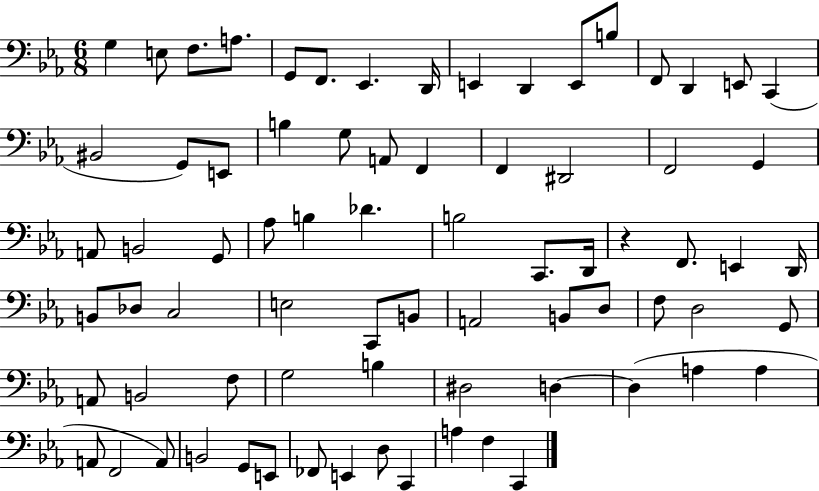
G3/q E3/e F3/e. A3/e. G2/e F2/e. Eb2/q. D2/s E2/q D2/q E2/e B3/e F2/e D2/q E2/e C2/q B#2/h G2/e E2/e B3/q G3/e A2/e F2/q F2/q D#2/h F2/h G2/q A2/e B2/h G2/e Ab3/e B3/q Db4/q. B3/h C2/e. D2/s R/q F2/e. E2/q D2/s B2/e Db3/e C3/h E3/h C2/e B2/e A2/h B2/e D3/e F3/e D3/h G2/e A2/e B2/h F3/e G3/h B3/q D#3/h D3/q D3/q A3/q A3/q A2/e F2/h A2/e B2/h G2/e E2/e Fb2/e E2/q D3/e C2/q A3/q F3/q C2/q